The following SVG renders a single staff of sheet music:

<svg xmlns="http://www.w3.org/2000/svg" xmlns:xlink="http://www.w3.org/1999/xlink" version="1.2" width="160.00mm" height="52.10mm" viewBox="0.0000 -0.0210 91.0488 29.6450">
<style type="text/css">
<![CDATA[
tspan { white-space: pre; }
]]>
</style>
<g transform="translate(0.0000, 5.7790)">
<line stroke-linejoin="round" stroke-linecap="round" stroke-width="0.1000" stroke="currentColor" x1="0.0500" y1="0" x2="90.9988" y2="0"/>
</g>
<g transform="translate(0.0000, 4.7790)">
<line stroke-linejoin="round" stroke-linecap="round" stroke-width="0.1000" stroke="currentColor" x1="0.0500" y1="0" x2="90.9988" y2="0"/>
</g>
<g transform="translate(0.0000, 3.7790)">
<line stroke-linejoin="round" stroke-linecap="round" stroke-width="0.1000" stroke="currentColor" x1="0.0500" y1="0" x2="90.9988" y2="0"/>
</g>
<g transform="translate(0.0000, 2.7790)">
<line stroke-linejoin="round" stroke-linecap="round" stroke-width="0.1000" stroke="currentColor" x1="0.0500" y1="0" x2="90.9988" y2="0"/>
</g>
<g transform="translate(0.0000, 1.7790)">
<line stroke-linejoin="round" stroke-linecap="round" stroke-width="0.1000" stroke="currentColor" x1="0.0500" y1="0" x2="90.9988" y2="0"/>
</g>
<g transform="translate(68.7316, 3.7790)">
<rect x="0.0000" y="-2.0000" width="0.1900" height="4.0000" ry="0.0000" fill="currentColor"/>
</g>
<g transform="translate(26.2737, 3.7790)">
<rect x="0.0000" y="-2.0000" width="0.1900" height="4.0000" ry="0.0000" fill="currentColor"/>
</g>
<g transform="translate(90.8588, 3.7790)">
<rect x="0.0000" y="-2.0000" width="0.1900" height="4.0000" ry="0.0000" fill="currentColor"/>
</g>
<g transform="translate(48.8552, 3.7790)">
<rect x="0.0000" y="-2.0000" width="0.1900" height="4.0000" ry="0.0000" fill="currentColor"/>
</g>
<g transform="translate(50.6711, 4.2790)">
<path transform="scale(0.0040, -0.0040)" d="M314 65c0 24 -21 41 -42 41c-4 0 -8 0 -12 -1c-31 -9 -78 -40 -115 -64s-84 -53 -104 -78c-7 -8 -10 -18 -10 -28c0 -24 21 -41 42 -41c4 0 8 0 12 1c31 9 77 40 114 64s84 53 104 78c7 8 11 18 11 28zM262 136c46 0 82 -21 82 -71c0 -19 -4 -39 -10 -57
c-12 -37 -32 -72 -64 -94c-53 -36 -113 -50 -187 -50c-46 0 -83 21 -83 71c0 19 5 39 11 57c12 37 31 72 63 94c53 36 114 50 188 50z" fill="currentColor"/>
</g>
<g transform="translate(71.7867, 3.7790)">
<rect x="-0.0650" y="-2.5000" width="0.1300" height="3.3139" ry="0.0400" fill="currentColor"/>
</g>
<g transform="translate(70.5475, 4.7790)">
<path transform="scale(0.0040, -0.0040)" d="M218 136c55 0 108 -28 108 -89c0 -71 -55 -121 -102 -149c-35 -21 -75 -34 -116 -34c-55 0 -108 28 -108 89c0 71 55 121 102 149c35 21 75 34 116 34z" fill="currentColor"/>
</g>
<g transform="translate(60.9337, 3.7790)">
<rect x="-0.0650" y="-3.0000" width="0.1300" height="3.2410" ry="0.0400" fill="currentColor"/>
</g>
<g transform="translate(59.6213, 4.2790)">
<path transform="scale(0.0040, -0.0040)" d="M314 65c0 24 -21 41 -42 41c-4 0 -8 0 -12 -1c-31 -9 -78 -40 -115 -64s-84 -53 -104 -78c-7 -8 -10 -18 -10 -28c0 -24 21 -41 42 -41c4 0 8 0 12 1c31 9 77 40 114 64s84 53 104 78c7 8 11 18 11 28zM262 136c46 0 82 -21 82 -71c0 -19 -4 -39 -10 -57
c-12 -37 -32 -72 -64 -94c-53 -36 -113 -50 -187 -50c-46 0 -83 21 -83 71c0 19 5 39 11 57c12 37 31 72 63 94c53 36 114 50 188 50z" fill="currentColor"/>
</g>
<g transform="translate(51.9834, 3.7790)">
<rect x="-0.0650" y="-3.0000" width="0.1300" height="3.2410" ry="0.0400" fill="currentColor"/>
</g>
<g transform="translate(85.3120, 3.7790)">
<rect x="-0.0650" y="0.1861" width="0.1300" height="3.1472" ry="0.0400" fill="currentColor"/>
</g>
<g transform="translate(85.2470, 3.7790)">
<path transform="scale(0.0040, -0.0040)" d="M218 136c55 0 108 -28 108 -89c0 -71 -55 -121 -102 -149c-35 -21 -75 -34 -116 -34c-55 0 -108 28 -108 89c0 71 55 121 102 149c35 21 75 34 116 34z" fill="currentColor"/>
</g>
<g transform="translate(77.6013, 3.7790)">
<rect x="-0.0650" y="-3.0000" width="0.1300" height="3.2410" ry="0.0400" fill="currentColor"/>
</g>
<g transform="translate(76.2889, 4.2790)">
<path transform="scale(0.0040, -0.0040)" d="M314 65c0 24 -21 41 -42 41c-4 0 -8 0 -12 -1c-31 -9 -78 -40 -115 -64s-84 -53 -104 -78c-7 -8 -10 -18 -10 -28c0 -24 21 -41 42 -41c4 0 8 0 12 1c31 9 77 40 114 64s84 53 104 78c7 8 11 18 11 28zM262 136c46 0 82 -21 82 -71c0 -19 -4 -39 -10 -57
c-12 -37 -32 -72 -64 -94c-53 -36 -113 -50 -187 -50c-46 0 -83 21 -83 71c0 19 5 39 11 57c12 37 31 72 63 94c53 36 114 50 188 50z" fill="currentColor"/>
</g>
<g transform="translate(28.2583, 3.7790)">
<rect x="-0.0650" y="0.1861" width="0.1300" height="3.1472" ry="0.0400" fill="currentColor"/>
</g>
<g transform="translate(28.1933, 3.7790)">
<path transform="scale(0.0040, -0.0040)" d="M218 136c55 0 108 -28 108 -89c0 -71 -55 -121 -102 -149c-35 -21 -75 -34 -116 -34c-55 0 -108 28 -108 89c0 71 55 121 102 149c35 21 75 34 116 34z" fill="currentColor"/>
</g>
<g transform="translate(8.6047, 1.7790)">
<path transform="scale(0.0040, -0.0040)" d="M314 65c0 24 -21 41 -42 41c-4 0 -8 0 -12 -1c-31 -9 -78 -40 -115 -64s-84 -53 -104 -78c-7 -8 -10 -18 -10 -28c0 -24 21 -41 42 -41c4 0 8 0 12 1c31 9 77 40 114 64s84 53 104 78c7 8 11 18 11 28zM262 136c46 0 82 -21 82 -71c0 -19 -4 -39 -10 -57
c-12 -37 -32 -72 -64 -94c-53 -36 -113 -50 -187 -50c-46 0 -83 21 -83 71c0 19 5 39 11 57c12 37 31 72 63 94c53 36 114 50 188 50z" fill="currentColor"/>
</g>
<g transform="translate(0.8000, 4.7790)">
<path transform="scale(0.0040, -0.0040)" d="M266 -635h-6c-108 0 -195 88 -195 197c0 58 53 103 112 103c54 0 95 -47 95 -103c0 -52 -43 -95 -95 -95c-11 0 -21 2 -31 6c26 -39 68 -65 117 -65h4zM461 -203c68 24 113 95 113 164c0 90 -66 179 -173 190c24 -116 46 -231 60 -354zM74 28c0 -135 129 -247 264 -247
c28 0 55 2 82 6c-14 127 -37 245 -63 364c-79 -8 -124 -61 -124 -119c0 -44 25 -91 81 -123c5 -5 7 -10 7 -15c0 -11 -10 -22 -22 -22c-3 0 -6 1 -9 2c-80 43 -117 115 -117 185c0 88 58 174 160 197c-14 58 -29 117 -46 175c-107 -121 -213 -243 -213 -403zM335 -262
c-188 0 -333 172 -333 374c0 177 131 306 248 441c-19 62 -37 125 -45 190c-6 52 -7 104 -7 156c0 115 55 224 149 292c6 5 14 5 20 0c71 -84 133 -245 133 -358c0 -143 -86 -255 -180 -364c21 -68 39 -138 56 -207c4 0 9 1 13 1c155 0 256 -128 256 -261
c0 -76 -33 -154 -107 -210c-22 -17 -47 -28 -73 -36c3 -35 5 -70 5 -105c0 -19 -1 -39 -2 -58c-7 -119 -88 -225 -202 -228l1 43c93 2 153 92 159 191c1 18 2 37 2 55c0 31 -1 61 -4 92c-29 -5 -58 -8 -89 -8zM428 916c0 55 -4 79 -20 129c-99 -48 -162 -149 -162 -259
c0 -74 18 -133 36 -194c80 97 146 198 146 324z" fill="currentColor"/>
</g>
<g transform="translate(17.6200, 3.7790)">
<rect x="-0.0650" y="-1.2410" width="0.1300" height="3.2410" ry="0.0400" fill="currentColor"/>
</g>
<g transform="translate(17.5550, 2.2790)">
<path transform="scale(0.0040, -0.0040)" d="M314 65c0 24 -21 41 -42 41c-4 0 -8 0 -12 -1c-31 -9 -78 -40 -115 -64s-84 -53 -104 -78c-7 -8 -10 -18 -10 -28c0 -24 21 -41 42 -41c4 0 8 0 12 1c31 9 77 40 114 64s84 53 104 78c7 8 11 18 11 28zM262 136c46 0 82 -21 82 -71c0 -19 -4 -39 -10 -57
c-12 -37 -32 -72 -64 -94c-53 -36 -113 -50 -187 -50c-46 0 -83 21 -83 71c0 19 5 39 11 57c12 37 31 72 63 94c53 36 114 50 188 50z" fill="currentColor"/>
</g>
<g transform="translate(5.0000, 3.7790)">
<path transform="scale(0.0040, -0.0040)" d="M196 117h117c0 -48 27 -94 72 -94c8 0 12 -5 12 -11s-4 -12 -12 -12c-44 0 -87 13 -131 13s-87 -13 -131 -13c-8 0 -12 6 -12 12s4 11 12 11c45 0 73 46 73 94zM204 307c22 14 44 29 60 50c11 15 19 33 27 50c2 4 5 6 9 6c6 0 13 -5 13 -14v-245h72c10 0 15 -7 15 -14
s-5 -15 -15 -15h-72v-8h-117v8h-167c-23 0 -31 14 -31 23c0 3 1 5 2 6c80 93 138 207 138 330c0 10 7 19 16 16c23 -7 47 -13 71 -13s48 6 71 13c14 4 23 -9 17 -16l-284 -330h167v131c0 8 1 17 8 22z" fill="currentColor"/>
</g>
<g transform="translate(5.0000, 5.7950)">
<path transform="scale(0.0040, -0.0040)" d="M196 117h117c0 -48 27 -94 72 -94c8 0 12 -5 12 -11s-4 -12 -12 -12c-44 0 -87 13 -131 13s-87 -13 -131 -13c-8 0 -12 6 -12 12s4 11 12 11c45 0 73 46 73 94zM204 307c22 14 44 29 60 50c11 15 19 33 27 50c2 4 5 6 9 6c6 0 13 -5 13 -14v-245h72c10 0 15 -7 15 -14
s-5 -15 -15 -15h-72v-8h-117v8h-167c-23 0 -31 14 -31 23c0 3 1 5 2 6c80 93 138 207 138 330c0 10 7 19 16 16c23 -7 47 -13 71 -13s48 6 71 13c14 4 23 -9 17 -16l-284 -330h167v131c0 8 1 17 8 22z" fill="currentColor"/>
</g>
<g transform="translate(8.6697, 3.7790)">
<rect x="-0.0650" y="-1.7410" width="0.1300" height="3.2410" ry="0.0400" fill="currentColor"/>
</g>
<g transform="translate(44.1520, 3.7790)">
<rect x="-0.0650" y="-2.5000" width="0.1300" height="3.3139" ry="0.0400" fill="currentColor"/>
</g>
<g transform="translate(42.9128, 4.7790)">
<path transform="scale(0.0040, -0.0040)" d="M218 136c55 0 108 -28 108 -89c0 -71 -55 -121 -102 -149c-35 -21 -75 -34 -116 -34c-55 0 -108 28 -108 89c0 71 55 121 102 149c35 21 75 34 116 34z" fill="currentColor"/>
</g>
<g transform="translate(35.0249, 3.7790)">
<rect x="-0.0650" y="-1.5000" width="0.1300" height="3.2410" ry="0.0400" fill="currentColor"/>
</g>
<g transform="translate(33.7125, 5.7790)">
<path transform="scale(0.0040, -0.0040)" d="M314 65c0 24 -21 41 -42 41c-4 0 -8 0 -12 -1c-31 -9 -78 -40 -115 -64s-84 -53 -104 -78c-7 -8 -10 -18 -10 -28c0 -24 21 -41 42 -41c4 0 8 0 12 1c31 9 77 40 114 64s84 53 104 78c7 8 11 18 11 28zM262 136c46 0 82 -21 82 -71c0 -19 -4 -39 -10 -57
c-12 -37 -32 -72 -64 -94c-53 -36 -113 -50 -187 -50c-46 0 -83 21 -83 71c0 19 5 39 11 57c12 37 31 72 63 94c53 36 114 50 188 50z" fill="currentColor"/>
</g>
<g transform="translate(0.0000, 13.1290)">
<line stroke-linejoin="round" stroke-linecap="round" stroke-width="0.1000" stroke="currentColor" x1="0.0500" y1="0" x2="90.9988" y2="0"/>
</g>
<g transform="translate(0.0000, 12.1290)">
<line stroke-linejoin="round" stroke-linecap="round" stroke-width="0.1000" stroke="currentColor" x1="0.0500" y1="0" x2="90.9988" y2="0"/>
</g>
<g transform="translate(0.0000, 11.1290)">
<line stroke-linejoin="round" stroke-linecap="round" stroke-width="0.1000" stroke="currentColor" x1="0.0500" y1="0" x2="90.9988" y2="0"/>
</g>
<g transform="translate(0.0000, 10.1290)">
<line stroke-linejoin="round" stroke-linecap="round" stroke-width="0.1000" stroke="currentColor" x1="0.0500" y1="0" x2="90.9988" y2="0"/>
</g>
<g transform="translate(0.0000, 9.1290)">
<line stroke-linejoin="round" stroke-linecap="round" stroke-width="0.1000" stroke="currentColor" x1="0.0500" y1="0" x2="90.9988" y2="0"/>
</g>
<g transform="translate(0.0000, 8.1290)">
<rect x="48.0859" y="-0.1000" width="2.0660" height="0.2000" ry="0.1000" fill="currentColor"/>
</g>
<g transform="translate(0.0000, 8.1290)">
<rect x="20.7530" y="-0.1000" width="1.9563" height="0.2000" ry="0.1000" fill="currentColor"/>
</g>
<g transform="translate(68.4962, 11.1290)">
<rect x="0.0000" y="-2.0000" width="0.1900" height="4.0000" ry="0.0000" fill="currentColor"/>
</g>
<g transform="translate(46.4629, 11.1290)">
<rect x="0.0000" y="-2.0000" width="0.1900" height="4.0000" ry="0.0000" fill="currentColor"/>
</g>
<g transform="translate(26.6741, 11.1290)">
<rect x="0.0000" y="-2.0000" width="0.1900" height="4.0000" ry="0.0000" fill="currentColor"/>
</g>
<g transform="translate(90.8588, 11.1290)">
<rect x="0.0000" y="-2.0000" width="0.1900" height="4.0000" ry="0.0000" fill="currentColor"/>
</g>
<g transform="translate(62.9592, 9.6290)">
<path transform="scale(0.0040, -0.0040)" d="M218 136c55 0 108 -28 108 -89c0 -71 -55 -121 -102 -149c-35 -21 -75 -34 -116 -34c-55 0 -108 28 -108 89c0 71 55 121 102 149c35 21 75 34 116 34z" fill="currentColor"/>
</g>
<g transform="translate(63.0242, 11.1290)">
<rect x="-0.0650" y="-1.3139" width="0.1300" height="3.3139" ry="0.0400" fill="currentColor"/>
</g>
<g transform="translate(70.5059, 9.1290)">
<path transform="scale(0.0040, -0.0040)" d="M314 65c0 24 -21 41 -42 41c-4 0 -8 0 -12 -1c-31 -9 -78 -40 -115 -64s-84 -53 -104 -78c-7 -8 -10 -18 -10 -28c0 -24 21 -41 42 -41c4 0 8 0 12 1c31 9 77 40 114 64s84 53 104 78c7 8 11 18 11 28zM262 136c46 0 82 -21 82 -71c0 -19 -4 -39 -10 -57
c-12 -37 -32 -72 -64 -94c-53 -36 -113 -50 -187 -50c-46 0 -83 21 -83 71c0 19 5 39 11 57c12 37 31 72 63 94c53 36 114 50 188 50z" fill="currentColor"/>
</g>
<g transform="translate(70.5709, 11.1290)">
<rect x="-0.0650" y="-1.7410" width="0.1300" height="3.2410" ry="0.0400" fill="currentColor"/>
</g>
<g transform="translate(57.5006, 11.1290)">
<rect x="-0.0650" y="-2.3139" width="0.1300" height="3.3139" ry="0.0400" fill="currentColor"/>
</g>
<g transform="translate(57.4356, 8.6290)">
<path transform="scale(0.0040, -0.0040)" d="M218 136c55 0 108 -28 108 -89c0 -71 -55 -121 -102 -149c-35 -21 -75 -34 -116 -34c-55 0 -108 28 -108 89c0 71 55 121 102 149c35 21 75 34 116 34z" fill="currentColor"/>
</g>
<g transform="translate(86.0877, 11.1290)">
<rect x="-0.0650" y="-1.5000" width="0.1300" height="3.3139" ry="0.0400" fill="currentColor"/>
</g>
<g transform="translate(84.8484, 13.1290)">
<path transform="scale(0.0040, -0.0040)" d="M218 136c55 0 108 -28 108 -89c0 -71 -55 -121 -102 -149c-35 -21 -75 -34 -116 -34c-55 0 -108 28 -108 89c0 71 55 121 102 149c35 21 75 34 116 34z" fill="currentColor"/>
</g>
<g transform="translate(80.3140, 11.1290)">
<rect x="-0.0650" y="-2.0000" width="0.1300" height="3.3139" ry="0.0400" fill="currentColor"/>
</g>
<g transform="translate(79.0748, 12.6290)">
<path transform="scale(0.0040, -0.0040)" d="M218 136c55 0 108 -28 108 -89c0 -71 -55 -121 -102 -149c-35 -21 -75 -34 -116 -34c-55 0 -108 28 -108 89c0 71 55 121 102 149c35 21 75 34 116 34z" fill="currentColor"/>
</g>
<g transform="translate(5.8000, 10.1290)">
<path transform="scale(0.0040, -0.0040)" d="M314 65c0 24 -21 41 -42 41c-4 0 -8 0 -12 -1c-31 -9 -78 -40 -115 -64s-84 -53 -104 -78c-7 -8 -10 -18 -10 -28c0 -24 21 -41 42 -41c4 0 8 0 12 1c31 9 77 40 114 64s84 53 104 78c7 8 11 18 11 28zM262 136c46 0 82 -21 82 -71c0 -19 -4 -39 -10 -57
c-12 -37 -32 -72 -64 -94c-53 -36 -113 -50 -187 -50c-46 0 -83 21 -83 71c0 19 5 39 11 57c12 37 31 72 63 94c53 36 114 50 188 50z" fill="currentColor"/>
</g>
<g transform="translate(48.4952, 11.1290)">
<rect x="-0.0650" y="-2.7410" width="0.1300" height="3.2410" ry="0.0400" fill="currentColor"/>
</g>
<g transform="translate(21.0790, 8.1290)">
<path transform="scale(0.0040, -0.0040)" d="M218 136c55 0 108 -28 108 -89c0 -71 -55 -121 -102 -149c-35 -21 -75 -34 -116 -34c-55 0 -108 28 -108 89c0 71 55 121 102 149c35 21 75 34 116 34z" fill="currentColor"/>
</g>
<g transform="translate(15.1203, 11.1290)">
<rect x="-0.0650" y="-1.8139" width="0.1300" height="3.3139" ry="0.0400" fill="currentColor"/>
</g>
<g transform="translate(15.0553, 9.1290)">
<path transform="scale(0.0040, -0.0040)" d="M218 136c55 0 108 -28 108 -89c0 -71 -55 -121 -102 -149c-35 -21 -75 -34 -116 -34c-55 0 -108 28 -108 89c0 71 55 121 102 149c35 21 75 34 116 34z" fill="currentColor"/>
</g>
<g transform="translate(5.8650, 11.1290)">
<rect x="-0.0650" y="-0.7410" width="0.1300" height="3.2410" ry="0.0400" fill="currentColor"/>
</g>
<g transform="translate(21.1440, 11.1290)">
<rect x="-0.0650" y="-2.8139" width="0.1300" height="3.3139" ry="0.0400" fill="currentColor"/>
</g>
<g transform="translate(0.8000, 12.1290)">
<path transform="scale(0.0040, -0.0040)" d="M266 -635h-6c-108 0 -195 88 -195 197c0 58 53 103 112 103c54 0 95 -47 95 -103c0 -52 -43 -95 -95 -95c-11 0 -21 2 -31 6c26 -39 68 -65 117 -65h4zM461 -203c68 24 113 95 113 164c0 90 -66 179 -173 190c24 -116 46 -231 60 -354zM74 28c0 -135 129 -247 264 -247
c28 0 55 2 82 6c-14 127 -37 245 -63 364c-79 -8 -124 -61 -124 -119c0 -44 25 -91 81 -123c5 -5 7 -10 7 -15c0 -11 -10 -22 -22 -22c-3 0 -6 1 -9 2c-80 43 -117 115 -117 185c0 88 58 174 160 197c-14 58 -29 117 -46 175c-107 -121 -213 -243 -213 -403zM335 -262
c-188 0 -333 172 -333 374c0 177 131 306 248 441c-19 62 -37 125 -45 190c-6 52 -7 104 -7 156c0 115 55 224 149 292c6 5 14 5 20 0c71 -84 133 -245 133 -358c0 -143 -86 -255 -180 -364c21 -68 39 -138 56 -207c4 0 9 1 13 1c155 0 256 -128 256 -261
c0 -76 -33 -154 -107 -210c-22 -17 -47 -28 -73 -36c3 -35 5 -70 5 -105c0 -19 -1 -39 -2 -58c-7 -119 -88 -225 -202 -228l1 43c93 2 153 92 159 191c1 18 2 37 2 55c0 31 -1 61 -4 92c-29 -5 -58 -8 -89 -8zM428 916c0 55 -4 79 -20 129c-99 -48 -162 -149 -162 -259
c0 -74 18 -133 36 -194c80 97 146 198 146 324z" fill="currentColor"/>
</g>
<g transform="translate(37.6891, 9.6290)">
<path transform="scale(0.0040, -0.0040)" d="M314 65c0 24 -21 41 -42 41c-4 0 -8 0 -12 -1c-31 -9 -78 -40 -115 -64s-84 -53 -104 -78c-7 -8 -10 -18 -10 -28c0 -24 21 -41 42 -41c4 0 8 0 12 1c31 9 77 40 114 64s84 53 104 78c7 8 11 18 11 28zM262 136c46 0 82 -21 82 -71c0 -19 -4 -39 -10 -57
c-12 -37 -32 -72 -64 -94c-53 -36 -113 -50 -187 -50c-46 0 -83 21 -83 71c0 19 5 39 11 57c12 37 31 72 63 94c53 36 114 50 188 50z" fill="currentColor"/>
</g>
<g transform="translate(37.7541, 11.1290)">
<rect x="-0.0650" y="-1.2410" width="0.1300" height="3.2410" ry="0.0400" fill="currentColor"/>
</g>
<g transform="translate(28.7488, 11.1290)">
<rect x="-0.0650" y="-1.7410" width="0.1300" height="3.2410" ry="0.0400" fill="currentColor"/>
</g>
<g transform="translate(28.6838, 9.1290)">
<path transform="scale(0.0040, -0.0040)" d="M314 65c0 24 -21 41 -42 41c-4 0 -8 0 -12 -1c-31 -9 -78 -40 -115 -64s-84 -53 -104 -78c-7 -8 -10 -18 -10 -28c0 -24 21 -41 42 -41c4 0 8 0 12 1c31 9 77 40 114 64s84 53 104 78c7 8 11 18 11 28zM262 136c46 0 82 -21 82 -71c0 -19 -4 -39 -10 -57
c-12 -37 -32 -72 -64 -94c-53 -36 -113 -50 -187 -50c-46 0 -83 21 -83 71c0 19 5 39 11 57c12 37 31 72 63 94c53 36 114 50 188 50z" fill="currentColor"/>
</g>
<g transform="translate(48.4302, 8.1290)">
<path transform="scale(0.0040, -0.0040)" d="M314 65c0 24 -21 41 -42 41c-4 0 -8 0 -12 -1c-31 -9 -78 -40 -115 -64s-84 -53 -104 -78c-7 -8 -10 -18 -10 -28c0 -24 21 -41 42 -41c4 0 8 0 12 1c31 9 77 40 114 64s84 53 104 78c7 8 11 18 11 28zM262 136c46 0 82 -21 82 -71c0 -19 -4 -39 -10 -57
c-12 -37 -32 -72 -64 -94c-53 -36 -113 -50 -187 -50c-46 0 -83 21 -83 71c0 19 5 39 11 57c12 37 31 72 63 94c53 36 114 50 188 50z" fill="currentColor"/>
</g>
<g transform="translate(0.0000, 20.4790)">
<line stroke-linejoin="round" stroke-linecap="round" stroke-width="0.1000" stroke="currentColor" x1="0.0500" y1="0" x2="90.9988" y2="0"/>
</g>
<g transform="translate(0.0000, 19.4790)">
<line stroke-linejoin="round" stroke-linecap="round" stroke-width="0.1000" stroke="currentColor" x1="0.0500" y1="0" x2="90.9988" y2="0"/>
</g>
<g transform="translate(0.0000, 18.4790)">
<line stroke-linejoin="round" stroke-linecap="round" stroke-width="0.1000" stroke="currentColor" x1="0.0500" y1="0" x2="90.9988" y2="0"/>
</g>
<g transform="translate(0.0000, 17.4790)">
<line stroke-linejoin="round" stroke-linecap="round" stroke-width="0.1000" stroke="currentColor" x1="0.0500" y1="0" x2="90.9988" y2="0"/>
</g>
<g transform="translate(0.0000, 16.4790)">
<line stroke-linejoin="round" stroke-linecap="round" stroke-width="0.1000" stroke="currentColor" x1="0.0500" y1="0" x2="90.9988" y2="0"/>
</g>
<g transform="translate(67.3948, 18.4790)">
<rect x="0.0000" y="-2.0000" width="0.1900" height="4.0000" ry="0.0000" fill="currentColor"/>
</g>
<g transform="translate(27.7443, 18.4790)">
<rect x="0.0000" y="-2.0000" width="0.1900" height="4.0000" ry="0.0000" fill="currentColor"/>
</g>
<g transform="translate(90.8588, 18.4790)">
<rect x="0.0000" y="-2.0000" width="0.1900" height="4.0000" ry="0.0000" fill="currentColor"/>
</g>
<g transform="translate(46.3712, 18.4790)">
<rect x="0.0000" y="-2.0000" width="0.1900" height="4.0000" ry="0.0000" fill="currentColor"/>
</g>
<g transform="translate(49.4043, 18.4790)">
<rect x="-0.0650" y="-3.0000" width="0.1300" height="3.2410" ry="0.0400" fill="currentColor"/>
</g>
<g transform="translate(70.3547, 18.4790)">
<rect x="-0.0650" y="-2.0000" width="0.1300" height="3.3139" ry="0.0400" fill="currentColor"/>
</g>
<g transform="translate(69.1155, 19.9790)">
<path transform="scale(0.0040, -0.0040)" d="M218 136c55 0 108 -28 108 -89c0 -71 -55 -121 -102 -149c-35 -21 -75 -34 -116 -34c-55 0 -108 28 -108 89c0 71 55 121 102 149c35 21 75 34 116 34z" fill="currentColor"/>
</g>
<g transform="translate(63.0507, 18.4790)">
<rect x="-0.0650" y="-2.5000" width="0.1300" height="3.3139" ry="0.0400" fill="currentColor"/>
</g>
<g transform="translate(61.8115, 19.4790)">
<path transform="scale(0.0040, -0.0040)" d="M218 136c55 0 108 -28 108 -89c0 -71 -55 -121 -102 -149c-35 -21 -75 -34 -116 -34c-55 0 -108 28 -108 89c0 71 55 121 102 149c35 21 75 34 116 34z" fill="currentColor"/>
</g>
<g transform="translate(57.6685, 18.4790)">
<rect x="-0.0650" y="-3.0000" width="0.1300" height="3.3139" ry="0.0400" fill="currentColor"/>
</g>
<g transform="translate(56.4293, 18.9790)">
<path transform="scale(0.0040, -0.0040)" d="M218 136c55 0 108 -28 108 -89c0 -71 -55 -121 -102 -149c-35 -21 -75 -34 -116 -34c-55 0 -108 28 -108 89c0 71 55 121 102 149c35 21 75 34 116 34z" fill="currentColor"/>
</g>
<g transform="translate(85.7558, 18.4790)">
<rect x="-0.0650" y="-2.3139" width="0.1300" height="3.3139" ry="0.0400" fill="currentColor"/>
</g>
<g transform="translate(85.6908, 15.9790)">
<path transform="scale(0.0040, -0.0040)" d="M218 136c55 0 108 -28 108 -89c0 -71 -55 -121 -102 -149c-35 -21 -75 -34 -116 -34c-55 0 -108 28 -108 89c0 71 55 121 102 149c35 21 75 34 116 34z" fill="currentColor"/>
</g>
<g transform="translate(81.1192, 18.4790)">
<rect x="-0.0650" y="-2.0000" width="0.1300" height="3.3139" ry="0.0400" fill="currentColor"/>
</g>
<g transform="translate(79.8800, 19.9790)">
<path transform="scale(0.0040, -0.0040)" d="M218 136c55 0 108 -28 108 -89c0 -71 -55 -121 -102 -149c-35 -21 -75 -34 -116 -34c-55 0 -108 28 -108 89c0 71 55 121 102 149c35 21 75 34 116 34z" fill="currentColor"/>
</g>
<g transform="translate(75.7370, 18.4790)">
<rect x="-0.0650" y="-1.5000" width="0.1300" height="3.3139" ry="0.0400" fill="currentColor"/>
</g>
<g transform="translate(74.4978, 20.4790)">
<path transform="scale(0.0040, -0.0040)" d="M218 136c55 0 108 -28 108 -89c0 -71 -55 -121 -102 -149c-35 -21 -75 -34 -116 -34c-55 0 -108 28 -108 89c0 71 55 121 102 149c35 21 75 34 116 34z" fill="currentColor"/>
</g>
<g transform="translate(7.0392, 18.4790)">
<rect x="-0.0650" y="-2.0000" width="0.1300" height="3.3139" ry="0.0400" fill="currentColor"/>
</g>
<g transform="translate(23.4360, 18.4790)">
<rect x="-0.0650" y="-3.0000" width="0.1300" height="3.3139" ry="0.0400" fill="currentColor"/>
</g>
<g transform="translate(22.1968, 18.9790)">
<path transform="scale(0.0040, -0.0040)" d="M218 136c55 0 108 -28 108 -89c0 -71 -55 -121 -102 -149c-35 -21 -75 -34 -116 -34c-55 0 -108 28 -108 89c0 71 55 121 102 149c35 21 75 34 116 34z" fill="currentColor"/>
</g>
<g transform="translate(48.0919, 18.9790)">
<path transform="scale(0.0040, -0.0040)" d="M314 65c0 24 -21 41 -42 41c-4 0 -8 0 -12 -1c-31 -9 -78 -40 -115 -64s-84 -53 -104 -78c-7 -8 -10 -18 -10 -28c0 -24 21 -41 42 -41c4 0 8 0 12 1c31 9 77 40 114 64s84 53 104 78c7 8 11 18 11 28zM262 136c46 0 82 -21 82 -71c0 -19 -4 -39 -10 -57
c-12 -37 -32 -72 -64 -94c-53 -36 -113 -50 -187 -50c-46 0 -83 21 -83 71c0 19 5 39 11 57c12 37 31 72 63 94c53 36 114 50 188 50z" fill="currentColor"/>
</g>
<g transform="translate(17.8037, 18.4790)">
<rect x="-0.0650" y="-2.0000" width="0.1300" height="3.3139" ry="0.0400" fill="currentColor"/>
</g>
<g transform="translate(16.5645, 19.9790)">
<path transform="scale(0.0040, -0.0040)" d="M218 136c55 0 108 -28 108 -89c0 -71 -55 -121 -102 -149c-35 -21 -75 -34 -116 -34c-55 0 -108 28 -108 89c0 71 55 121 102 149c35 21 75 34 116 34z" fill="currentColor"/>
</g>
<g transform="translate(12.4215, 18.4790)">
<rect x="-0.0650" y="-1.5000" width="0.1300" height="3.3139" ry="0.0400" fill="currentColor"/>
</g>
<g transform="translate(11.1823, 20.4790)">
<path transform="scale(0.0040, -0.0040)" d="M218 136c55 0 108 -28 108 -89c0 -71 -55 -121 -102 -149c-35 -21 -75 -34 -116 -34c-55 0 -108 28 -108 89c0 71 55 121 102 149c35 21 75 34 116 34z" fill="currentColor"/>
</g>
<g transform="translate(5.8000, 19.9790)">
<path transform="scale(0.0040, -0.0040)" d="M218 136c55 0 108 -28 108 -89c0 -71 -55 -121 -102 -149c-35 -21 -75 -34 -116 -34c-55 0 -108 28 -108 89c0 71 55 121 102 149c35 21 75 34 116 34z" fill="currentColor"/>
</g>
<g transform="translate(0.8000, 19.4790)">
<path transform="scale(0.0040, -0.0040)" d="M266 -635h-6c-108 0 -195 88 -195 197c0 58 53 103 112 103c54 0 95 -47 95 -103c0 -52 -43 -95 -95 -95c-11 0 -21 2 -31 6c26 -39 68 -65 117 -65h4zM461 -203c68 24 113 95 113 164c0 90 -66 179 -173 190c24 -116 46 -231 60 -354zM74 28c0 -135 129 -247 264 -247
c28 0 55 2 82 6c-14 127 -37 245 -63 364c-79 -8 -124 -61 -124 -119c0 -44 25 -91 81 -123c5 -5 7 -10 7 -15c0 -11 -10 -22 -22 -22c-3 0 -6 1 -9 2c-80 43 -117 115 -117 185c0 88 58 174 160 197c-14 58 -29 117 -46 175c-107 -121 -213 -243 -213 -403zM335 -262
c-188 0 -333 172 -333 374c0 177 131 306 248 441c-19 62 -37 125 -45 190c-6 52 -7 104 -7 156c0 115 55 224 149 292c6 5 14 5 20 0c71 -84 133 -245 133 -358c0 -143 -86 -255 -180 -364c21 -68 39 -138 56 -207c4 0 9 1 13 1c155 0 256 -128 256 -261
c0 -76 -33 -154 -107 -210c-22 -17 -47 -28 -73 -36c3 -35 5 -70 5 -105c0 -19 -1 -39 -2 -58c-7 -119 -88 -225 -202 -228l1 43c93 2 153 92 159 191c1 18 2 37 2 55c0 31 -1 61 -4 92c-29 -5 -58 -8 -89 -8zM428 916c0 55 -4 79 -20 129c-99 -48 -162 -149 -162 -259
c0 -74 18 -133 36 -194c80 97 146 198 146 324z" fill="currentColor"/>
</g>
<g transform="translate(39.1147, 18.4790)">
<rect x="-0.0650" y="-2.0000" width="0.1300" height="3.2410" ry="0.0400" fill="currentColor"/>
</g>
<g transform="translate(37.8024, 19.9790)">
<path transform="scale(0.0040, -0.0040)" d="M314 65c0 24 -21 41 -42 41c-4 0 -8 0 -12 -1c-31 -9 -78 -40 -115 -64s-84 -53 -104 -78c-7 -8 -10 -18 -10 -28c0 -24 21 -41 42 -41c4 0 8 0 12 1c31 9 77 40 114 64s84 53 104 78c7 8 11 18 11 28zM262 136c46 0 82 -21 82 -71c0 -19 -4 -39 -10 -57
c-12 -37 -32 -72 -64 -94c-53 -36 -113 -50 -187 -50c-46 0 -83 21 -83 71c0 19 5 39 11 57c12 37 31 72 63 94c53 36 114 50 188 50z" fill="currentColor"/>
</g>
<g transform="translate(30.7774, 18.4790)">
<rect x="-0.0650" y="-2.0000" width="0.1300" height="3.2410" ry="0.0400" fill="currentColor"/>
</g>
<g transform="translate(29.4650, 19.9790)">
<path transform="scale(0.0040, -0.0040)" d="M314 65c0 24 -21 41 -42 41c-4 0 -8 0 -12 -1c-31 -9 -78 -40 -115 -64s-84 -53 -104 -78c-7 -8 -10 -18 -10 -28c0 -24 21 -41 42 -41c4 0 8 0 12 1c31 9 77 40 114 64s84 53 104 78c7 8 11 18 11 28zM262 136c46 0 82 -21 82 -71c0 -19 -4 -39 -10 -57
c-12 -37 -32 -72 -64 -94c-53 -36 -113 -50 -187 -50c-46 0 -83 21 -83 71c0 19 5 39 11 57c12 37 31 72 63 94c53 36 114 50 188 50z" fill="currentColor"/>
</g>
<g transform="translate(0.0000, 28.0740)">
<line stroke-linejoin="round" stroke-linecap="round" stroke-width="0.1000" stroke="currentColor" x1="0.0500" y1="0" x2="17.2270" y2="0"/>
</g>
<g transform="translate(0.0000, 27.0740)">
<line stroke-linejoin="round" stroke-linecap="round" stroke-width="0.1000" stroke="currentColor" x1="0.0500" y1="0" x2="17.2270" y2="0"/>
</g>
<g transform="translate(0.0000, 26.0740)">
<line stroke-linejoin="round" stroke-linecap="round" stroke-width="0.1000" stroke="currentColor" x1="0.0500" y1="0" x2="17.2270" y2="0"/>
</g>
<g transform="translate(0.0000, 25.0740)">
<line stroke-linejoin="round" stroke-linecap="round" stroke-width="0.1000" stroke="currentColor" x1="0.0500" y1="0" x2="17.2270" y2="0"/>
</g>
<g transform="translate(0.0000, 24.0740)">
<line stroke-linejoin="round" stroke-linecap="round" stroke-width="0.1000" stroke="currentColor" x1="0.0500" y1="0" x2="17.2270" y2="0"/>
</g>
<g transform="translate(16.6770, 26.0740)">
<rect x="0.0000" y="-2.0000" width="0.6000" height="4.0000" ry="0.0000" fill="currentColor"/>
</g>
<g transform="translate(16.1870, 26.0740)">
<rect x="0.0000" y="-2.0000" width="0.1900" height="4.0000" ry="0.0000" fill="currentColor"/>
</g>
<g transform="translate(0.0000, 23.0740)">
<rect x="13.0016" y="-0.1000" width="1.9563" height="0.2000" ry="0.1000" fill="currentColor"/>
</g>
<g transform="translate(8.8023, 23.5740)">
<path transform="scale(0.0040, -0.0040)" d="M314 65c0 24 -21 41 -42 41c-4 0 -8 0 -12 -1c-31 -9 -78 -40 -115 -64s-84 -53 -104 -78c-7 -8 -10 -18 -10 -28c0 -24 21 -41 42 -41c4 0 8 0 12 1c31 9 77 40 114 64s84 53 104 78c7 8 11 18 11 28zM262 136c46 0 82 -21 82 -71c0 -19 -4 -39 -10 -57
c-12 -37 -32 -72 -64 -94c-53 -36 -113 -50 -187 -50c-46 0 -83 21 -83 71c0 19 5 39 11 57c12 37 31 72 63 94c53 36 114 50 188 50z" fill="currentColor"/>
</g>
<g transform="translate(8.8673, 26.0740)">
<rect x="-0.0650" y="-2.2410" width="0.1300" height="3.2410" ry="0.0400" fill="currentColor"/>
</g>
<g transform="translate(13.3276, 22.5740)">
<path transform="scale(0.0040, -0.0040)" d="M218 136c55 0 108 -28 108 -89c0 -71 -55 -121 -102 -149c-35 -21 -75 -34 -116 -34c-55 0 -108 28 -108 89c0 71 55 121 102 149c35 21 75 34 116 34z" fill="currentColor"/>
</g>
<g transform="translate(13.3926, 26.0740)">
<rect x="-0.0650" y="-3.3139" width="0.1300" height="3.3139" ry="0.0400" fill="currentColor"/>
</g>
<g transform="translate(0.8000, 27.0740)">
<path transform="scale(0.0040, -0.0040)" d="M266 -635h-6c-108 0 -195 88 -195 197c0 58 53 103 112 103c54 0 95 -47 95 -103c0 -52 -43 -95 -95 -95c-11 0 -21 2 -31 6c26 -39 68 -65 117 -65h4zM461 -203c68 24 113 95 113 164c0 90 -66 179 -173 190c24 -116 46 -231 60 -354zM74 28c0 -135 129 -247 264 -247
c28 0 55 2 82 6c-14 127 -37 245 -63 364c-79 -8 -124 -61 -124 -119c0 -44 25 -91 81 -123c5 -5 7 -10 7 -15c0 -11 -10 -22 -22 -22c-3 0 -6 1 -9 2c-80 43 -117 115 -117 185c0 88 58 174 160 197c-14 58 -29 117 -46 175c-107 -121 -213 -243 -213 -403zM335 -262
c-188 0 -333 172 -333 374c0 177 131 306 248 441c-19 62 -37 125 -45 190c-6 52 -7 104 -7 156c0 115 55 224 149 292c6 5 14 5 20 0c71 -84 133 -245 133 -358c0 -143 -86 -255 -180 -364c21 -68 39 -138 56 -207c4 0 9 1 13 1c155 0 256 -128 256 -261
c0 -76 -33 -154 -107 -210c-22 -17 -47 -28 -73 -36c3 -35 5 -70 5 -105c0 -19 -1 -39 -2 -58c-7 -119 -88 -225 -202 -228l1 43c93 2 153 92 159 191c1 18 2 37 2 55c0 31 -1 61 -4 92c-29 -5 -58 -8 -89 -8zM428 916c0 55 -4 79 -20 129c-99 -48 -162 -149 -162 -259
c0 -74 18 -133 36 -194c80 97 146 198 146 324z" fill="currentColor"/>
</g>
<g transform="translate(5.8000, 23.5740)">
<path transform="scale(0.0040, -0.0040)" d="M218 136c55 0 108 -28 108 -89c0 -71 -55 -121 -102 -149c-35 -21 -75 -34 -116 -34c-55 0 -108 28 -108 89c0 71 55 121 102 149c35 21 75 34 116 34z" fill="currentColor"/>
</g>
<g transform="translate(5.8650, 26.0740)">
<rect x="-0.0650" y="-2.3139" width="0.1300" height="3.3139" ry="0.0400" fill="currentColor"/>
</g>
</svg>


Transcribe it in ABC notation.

X:1
T:
M:4/4
L:1/8
K:C
f4 e4 | B2 E4 G2 | A4 A4 | G2 A4 B2 |
d4 f2 a2 | f4 e4 | a4 g2 e2 | f4 F2 E2 |
F2 E2 F2 A2 | F4 F4 | A4 A2 G2 | F2 E2 F2 g2 |
g2 g4 b2 |]